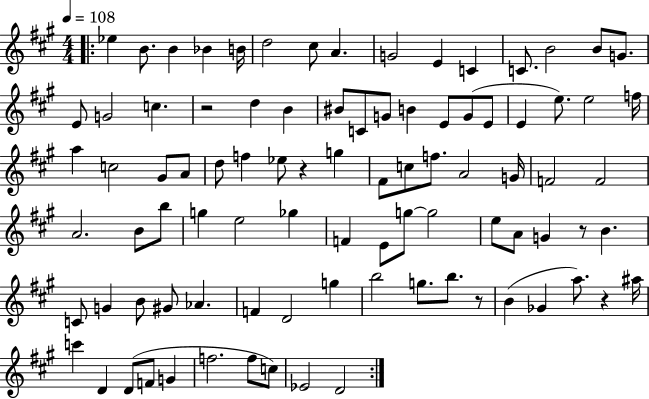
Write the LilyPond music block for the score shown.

{
  \clef treble
  \numericTimeSignature
  \time 4/4
  \key a \major
  \tempo 4 = 108
  \repeat volta 2 { \bar ".|:" ees''4 b'8. b'4 bes'4 b'16 | d''2 cis''8 a'4. | g'2 e'4 c'4 | c'8. b'2 b'8 g'8. | \break e'8 g'2 c''4. | r2 d''4 b'4 | bis'8 c'8 g'8 b'4 e'8 g'8( e'8 | e'4 e''8.) e''2 f''16 | \break a''4 c''2 gis'8 a'8 | d''8 f''4 ees''8 r4 g''4 | fis'8 c''8 f''8. a'2 g'16 | f'2 f'2 | \break a'2. b'8 b''8 | g''4 e''2 ges''4 | f'4 e'8 g''8~ g''2 | e''8 a'8 g'4 r8 b'4. | \break c'8 g'4 b'8 gis'8 aes'4. | f'4 d'2 g''4 | b''2 g''8. b''8. r8 | b'4( ges'4 a''8.) r4 ais''16 | \break c'''4 d'4 d'8( f'8 g'4 | f''2. f''8 c''8) | ees'2 d'2 | }
}